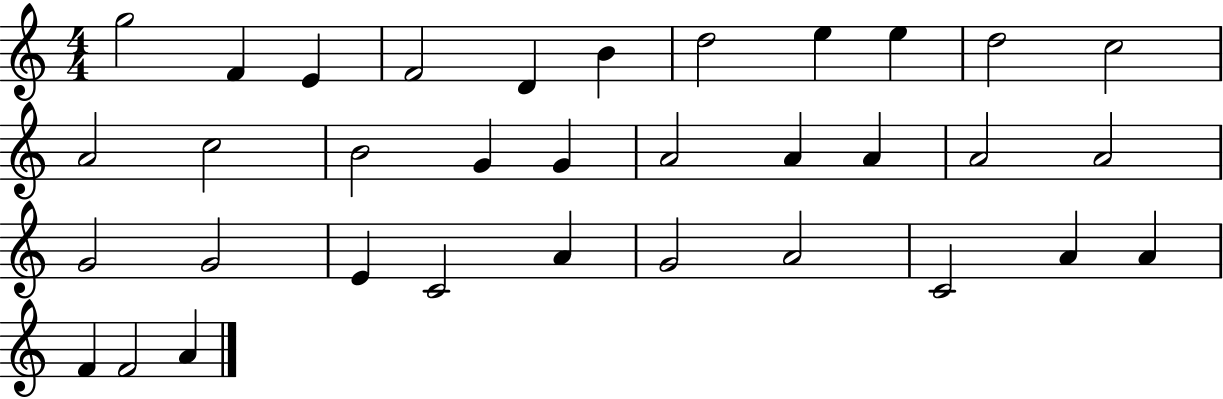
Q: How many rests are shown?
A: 0